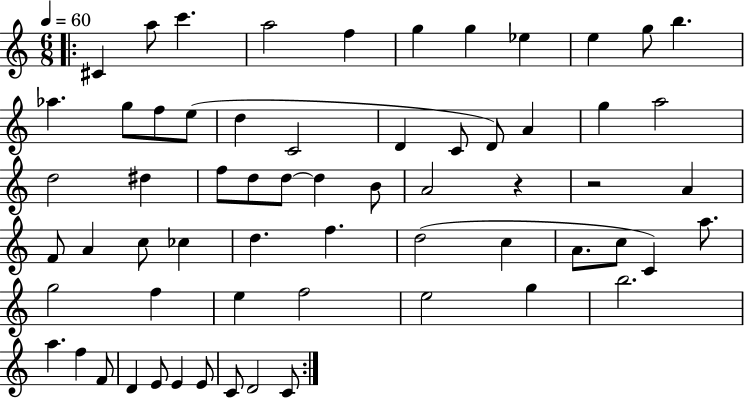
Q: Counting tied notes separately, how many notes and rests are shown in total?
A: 63